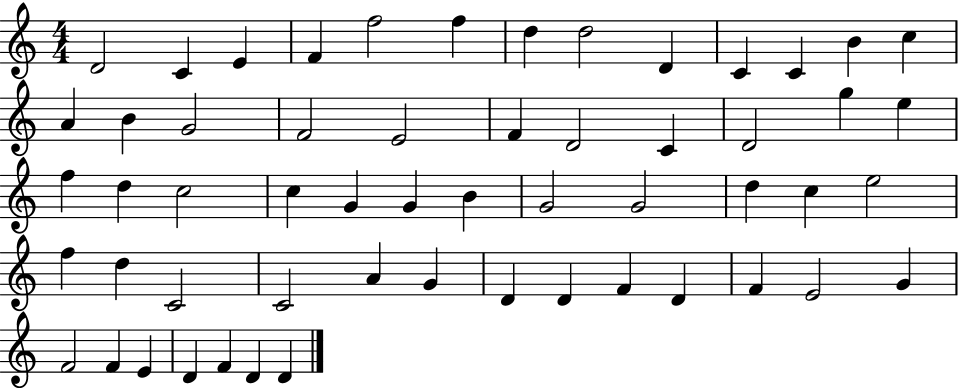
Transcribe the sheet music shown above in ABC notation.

X:1
T:
M:4/4
L:1/8
K:C
D4 C2 E2 | F2 f4 f2 | d2 d4 D2 | C2 C2 B2 c2 |
A2 B2 G4 | F4 E4 | F2 D4 C2 | D4 g2 e2 |
f2 d2 c4 | c2 G2 G2 B2 | G4 G4 | d2 c2 e4 |
f2 d2 C4 | C4 A2 G2 | D2 D2 F2 D2 | F2 E4 G2 |
F4 F2 E2 | D2 F2 D2 D2 |]